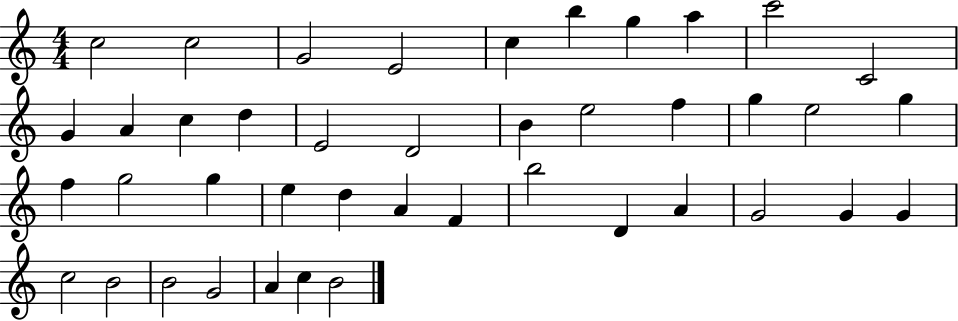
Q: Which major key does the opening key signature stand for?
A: C major